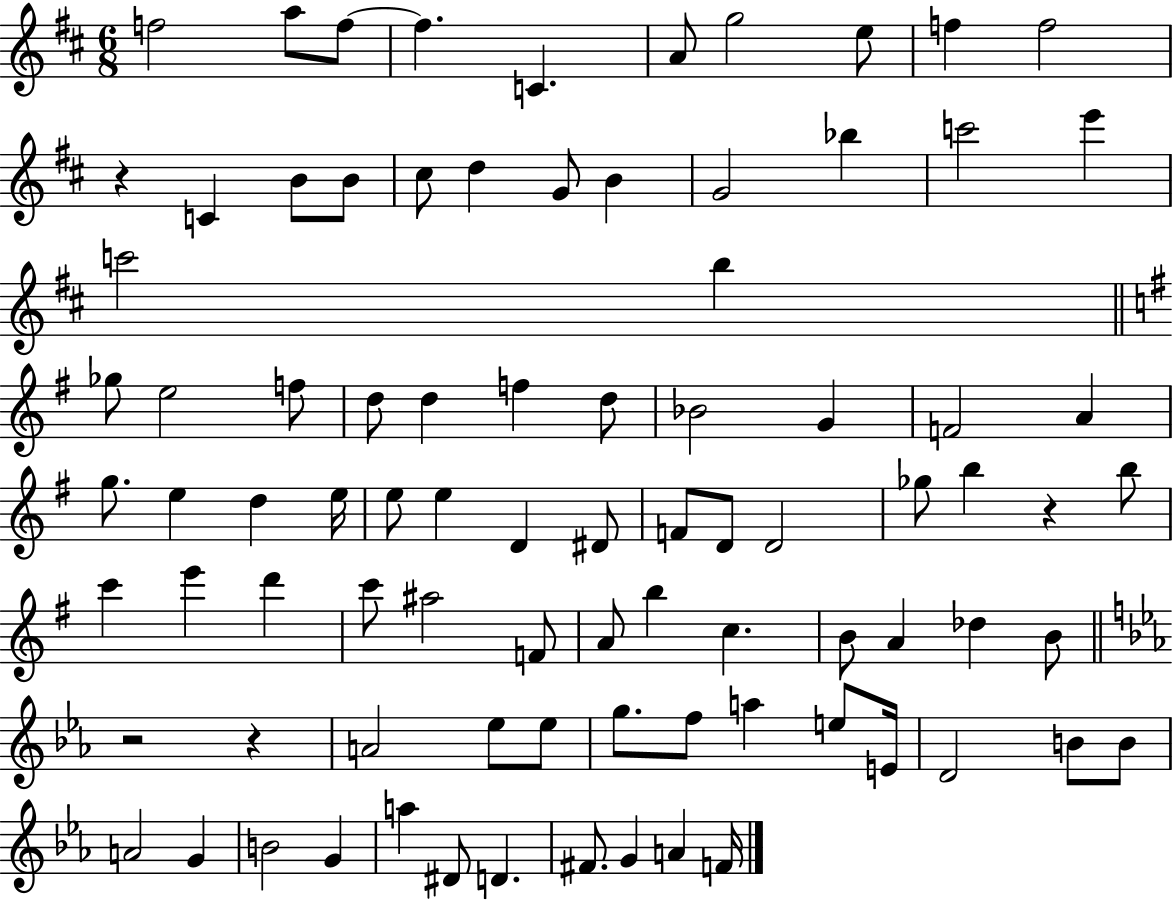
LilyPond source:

{
  \clef treble
  \numericTimeSignature
  \time 6/8
  \key d \major
  f''2 a''8 f''8~ | f''4. c'4. | a'8 g''2 e''8 | f''4 f''2 | \break r4 c'4 b'8 b'8 | cis''8 d''4 g'8 b'4 | g'2 bes''4 | c'''2 e'''4 | \break c'''2 b''4 | \bar "||" \break \key g \major ges''8 e''2 f''8 | d''8 d''4 f''4 d''8 | bes'2 g'4 | f'2 a'4 | \break g''8. e''4 d''4 e''16 | e''8 e''4 d'4 dis'8 | f'8 d'8 d'2 | ges''8 b''4 r4 b''8 | \break c'''4 e'''4 d'''4 | c'''8 ais''2 f'8 | a'8 b''4 c''4. | b'8 a'4 des''4 b'8 | \break \bar "||" \break \key c \minor r2 r4 | a'2 ees''8 ees''8 | g''8. f''8 a''4 e''8 e'16 | d'2 b'8 b'8 | \break a'2 g'4 | b'2 g'4 | a''4 dis'8 d'4. | fis'8. g'4 a'4 f'16 | \break \bar "|."
}